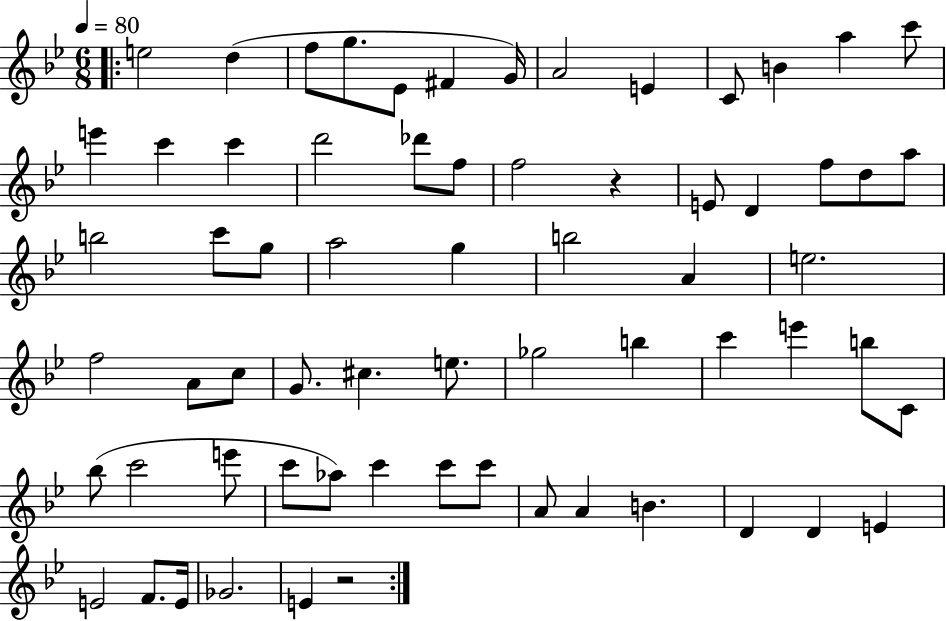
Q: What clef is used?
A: treble